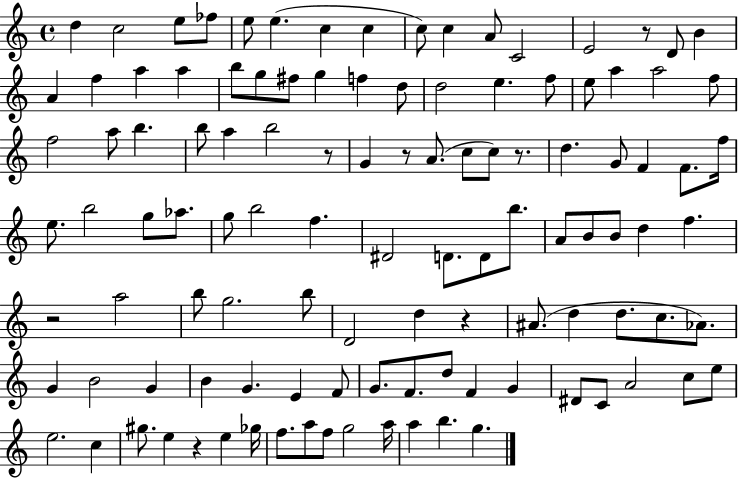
{
  \clef treble
  \time 4/4
  \defaultTimeSignature
  \key c \major
  d''4 c''2 e''8 fes''8 | e''8 e''4.( c''4 c''4 | c''8) c''4 a'8 c'2 | e'2 r8 d'8 b'4 | \break a'4 f''4 a''4 a''4 | b''8 g''8 fis''8 g''4 f''4 d''8 | d''2 e''4. f''8 | e''8 a''4 a''2 f''8 | \break f''2 a''8 b''4. | b''8 a''4 b''2 r8 | g'4 r8 a'8.( c''8 c''8) r8. | d''4. g'8 f'4 f'8. f''16 | \break e''8. b''2 g''8 aes''8. | g''8 b''2 f''4. | dis'2 d'8. d'8 b''8. | a'8 b'8 b'8 d''4 f''4. | \break r2 a''2 | b''8 g''2. b''8 | d'2 d''4 r4 | ais'8.( d''4 d''8. c''8. aes'8.) | \break g'4 b'2 g'4 | b'4 g'4. e'4 f'8 | g'8. f'8. d''8 f'4 g'4 | dis'8 c'8 a'2 c''8 e''8 | \break e''2. c''4 | gis''8. e''4 r4 e''4 ges''16 | f''8. a''8 f''8 g''2 a''16 | a''4 b''4. g''4. | \break \bar "|."
}